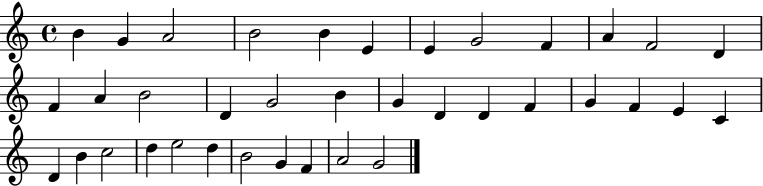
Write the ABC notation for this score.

X:1
T:
M:C
L:1/8
K:C
B2 G2 A4 | B4 B2 E2 | E2 G4 F2 | A2 F4 D2 |
F2 A2 B4 | D2 G4 B2 | G2 D2 D2 F2 | G2 F2 E2 C2 |
D2 B2 c4 | d2 e4 d2 | B4 G2 F2 | A4 G4 |]